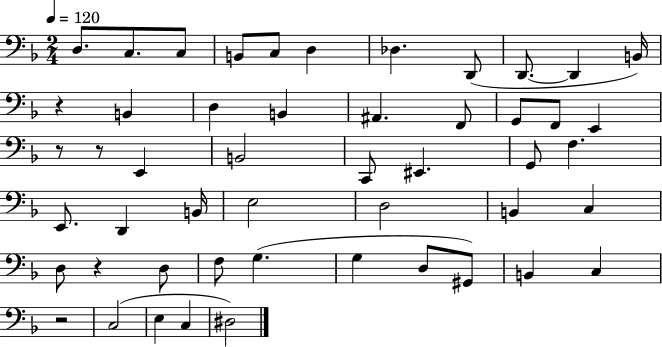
X:1
T:
M:2/4
L:1/8
Q:1/4=120
K:F clef=bass
D,3/2 C,3/2 C, | =B,, C, D,2 | _D,3 (=D,, | D,,3/2- D,,2 =B,,/2) |
z2 =B,,2 | D,2 =B,,2 | ^A,,3 F,, | G,, F,, E,,2 |
z z E,,2 | =B,,4 | C,, ^E,,3 | G,, F,3 |
E,,3/2 D,,2 =B,,/2 | E,4 | D,4 | =B,,2 C,2 |
D, z2 D, | F, (G,3 | G,2 D, ^G,,) | =B,,2 C,2 |
z4 | (C,4 | E,2 C,2 | ^D,4) |]